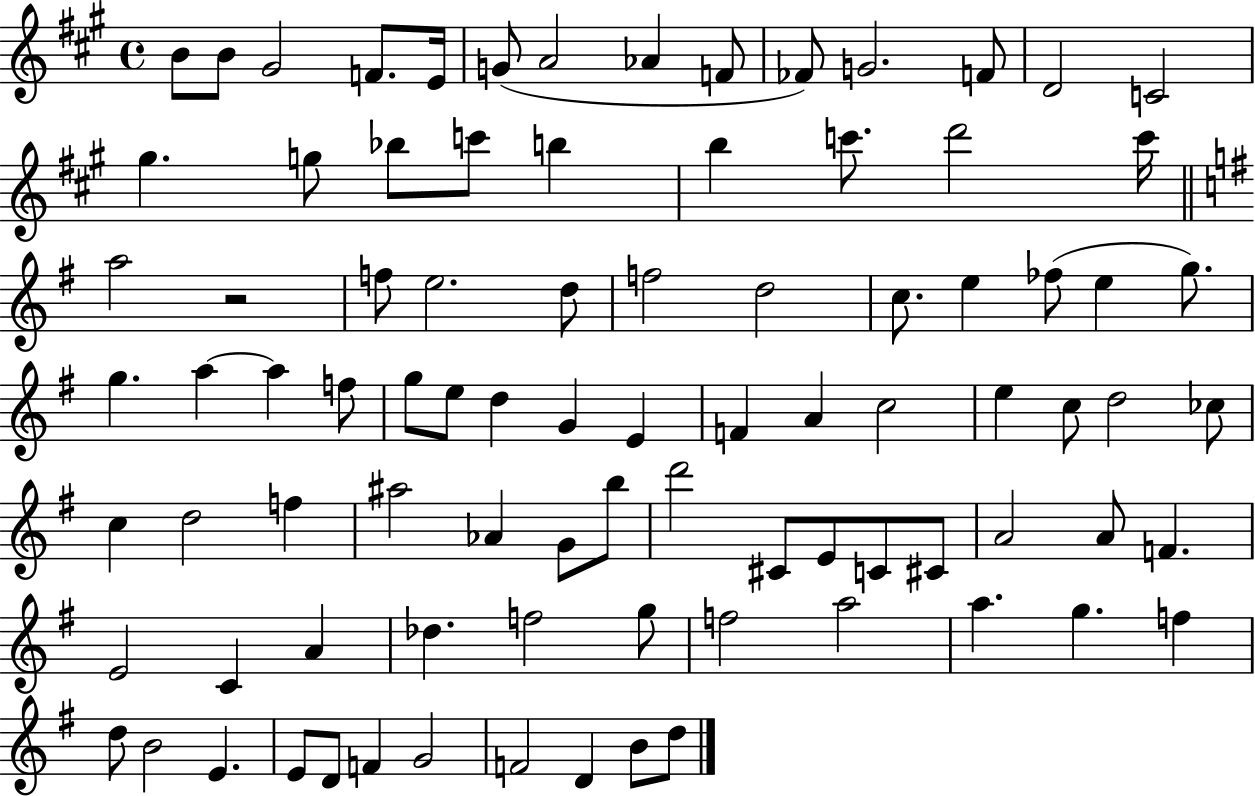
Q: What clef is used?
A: treble